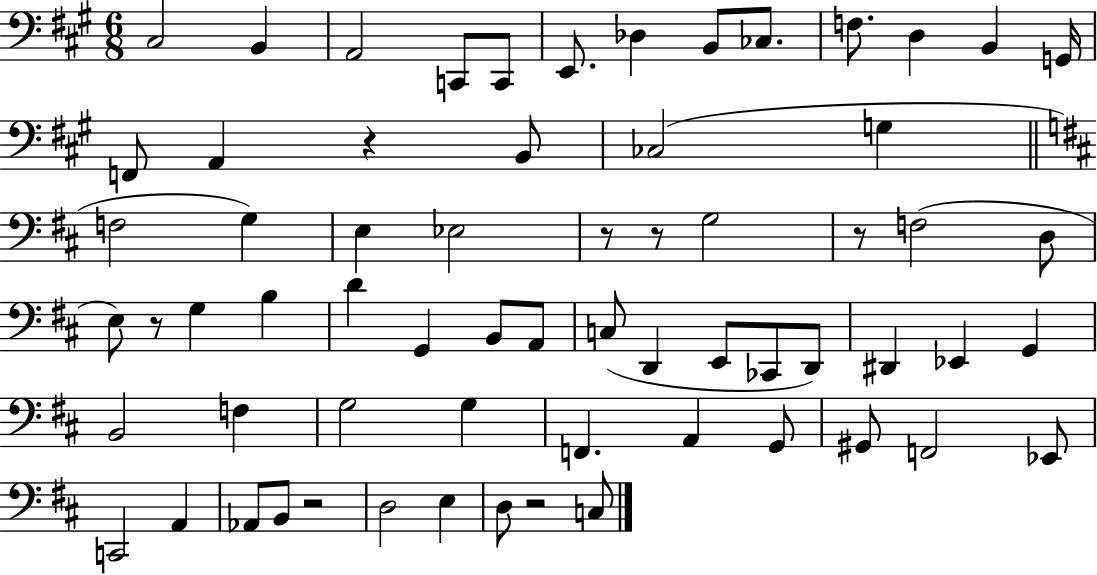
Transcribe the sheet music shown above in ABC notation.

X:1
T:
M:6/8
L:1/8
K:A clef=bass
C,4 B,,2 | A,,4 =C,, =C,, | E,,3/2 _D,2 B,, _C,3/2 | =F,3/2 D,2 B,,2 =G,,/2 |
=F,, A,,2 z2 B,, | (_C,4 =G,2 ||
K:D clef=bass
=F,4 G,2) | E,2 _E,4 | z z G,4 | z (=F,4 D, |
E,) z G,2 B,2 | D2 G,,2 B,, A,, | (=C, D,,2 E,, _C,, D,,) | ^D,,2 _E,,2 G,,2 |
B,,4 =F,2 | G,4 G,2 | =F,,3 A,,2 G,, | ^G,, =F,,4 _E,, |
=C,,4 A,,2 | _A,, B,, z4 | D,4 E,2 | D, z4 =C, |]